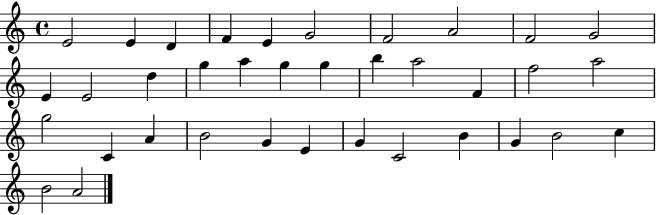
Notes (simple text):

E4/h E4/q D4/q F4/q E4/q G4/h F4/h A4/h F4/h G4/h E4/q E4/h D5/q G5/q A5/q G5/q G5/q B5/q A5/h F4/q F5/h A5/h G5/h C4/q A4/q B4/h G4/q E4/q G4/q C4/h B4/q G4/q B4/h C5/q B4/h A4/h